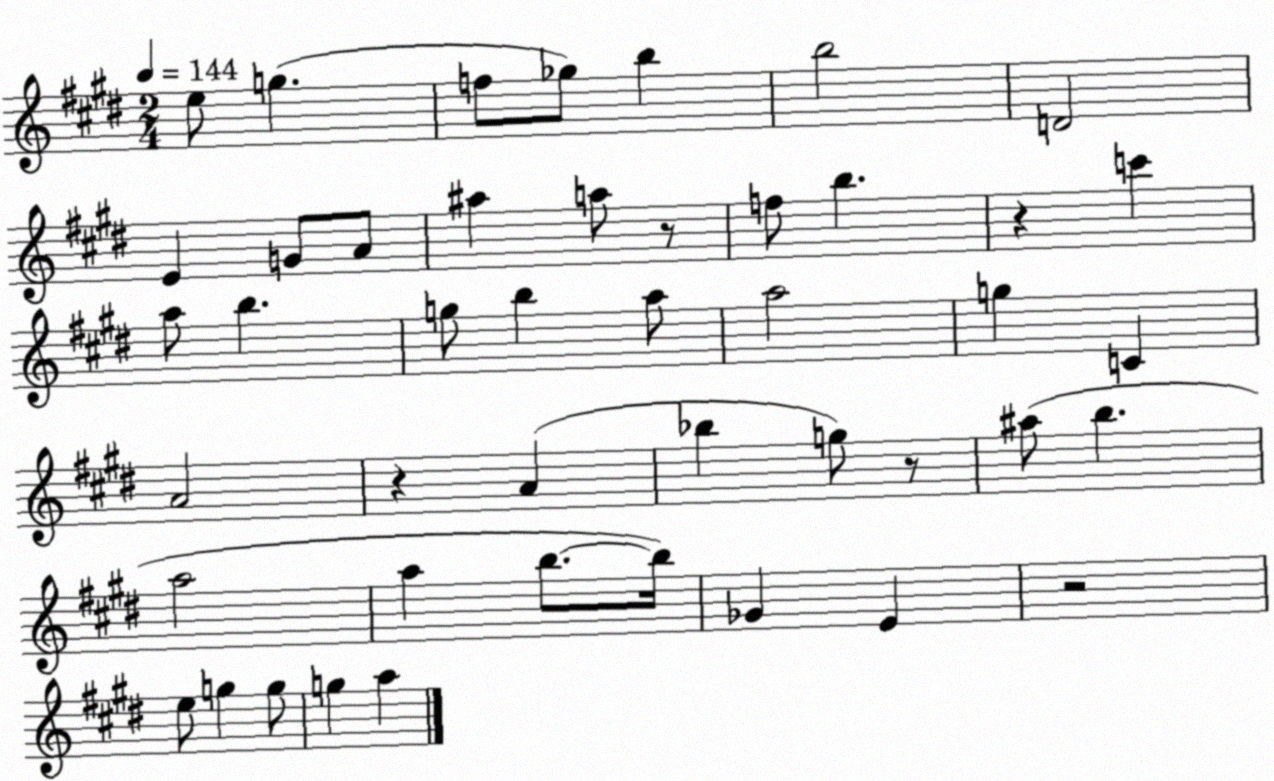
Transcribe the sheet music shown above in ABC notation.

X:1
T:
M:2/4
L:1/8
Q:1/4=144
K:E
e (=g3 | =f _g) b2 | b4 | =D4 |
E2 =G A | ^a2 =a z | =f b3 | z2 =c'2 |
a b3 | =g b2 a | a4 | =g2 =C2 |
A4 | z2 (A2 | _b2 =g) z | (^a b3 |
a4 | a2 b3/2- b/2) | _G2 E2 | z4 |
e =g2 =g | =g2 a2 |]